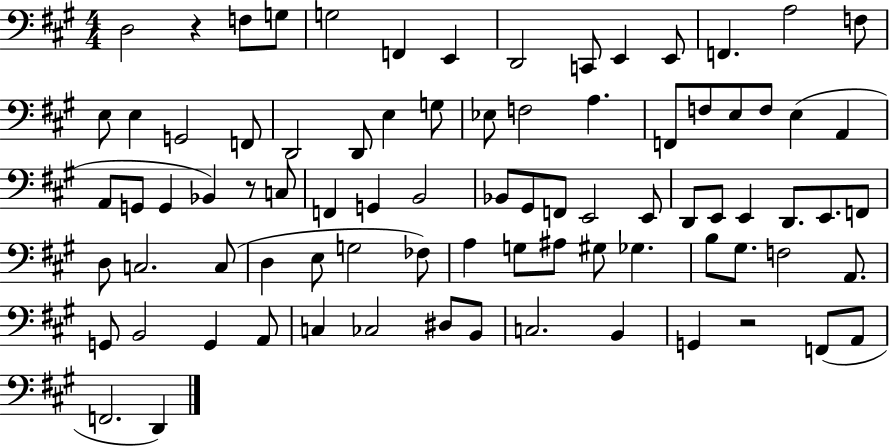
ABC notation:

X:1
T:
M:4/4
L:1/8
K:A clef=bass
D,4 z2 =F, =G, | =G,4 =F,,2 E,,2 | D,,4 =C,, E,,2 E,, | =F,,3 A,4 =F, |
E, E,2 =G,,4 =F,, | D,,4 D,, E,2 =G, | _E, =F,4 A,3 | =F,, =F, E, =F, (E,2 A,,2 |
A,, =G,, =G,,2 _B,,2) z =C, | =F,,2 =G,,2 B,,4 | _B,, G,, =F,, E,,4 E,, | D,, E,, E,,2 D,,3/2 E,,3/2 =F,, |
D, =C,6 (=C, | D,2 E, =G,4 _F,) | A,2 =G, ^A, ^G, _G,3 | B, G,3/2 =F,4 A,,3/2 |
=G,, B,,4 =G,,2 A,, | =C,2 _C,4 ^D, B,, | =C,6 B,,2 | =G,,2 z4 (=F,, A,, |
=F,,6 D,,2) |]